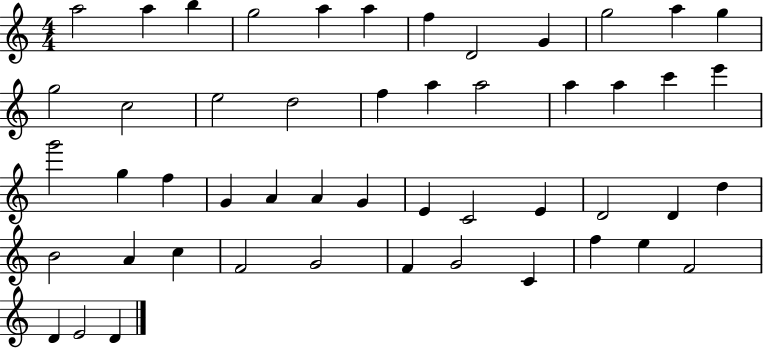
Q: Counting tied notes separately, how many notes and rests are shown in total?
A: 50